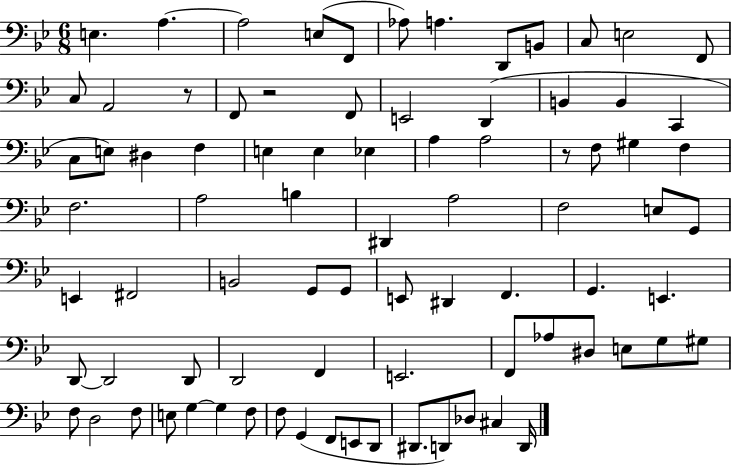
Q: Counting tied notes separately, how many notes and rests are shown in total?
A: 83